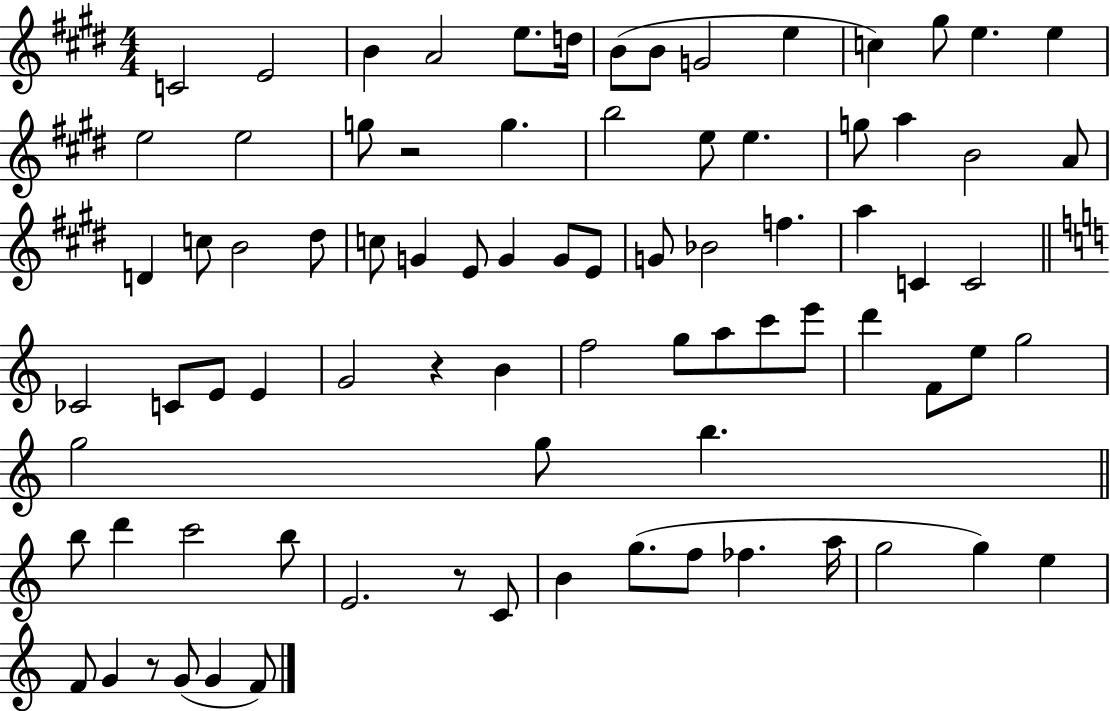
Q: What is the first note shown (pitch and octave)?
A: C4